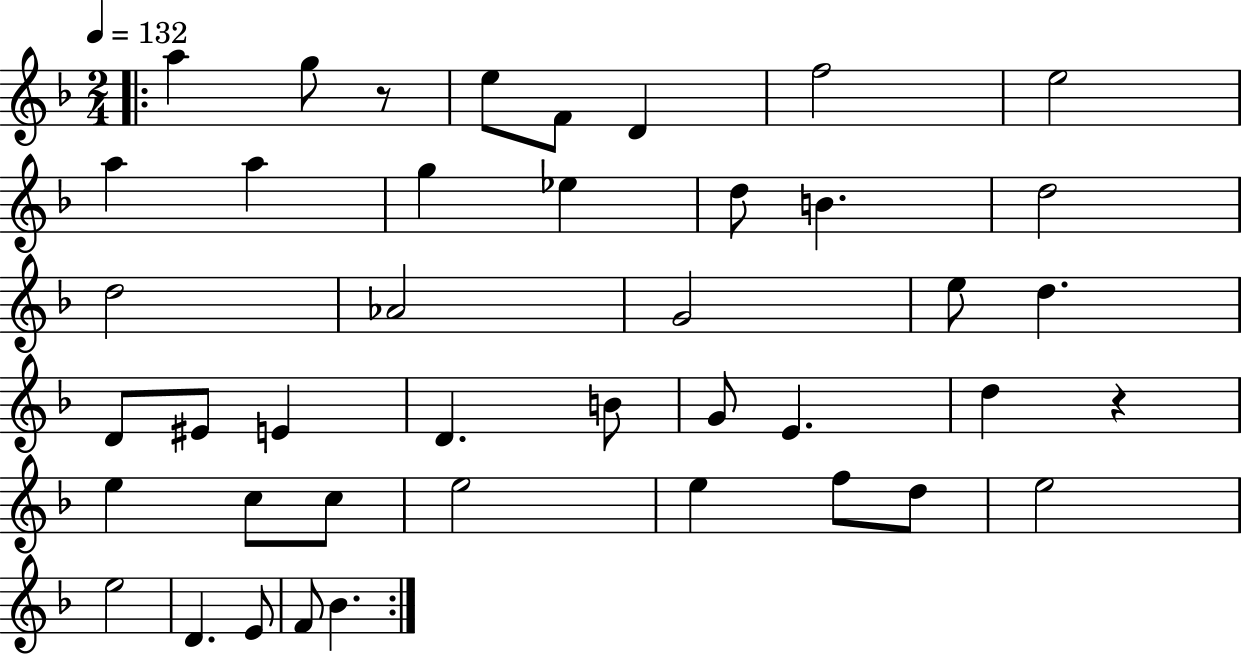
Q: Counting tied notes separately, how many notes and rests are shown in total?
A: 42